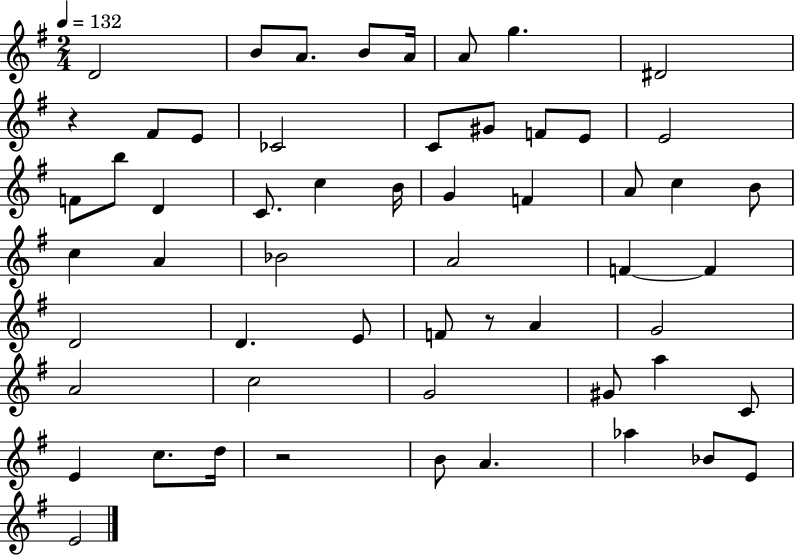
D4/h B4/e A4/e. B4/e A4/s A4/e G5/q. D#4/h R/q F#4/e E4/e Cb4/h C4/e G#4/e F4/e E4/e E4/h F4/e B5/e D4/q C4/e. C5/q B4/s G4/q F4/q A4/e C5/q B4/e C5/q A4/q Bb4/h A4/h F4/q F4/q D4/h D4/q. E4/e F4/e R/e A4/q G4/h A4/h C5/h G4/h G#4/e A5/q C4/e E4/q C5/e. D5/s R/h B4/e A4/q. Ab5/q Bb4/e E4/e E4/h